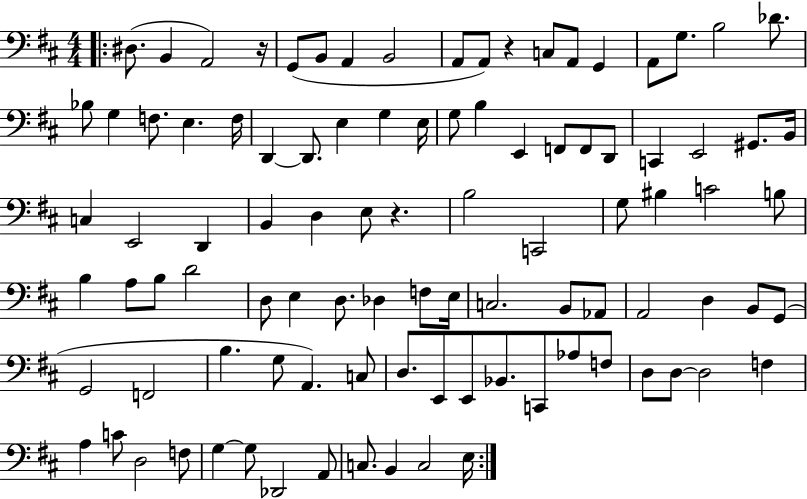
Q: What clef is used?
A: bass